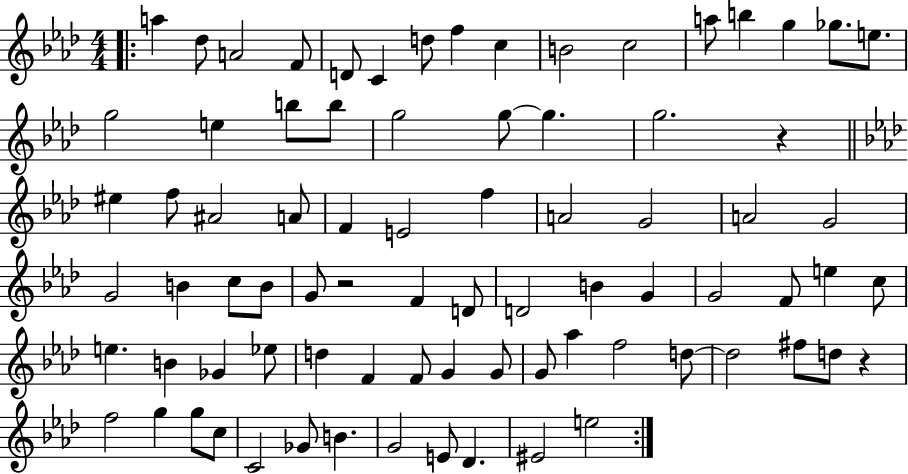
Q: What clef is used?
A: treble